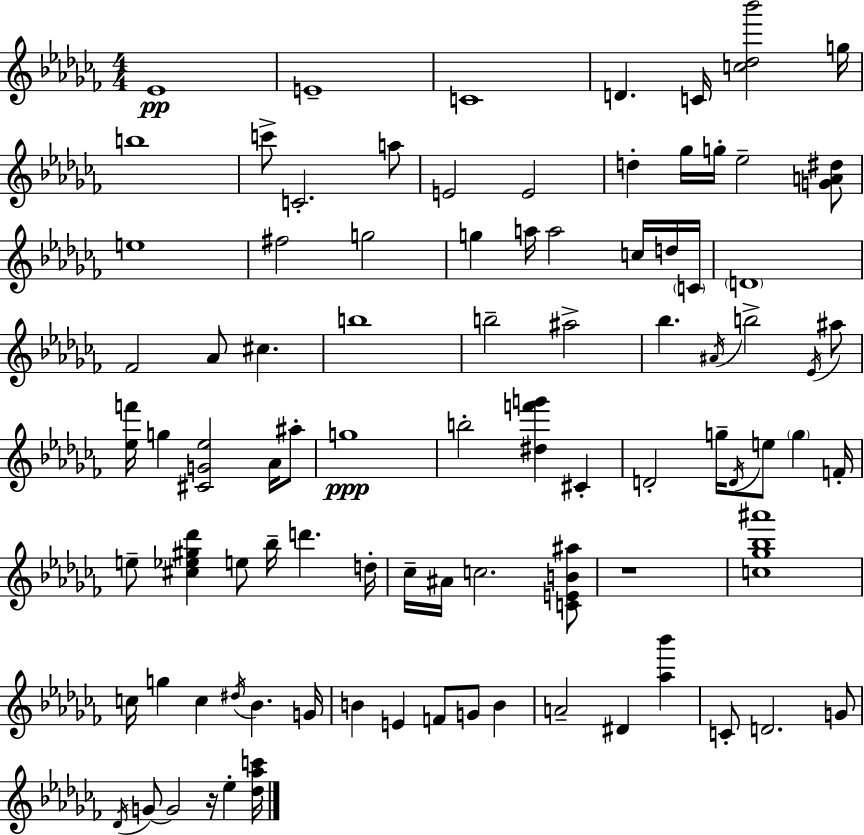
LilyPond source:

{
  \clef treble
  \numericTimeSignature
  \time 4/4
  \key aes \minor
  ees'1\pp | e'1-- | c'1 | d'4. c'16 <c'' des'' bes'''>2 g''16 | \break b''1 | c'''8-> c'2.-. a''8 | e'2 e'2 | d''4-. ges''16 g''16-. ees''2-- <g' a' dis''>8 | \break e''1 | fis''2 g''2 | g''4 a''16 a''2 c''16 d''16 \parenthesize c'16 | \parenthesize d'1 | \break fes'2 aes'8 cis''4. | b''1 | b''2-- ais''2-> | bes''4. \acciaccatura { ais'16 } b''2-> \acciaccatura { ees'16 } ais''8 | \break <ees'' f'''>16 g''4 <cis' g' ees''>2 aes'16 ais''8-. | g''1\ppp | b''2-. <dis'' f''' g'''>4 cis'4-. | d'2-. g''16-- \acciaccatura { d'16 } e''8 \parenthesize g''4 f'16-. | \break e''8-- <cis'' ees'' gis'' des'''>4 e''8 bes''16-- d'''4. d''16-. | ces''16-- ais'16 c''2. <c' e' b' ais''>8 | r1 | <c'' ges'' bes'' ais'''>1 | \break c''16 g''4 c''4 \acciaccatura { dis''16 } bes'4. g'16 | b'4 e'4 f'8 g'8 b'4 | a'2-- dis'4 <aes'' bes'''>4 | c'8-. d'2. g'8 | \break \acciaccatura { des'16 } g'8~ g'2 r16 ees''4-. <des'' aes'' c'''>16 | \bar "|."
}